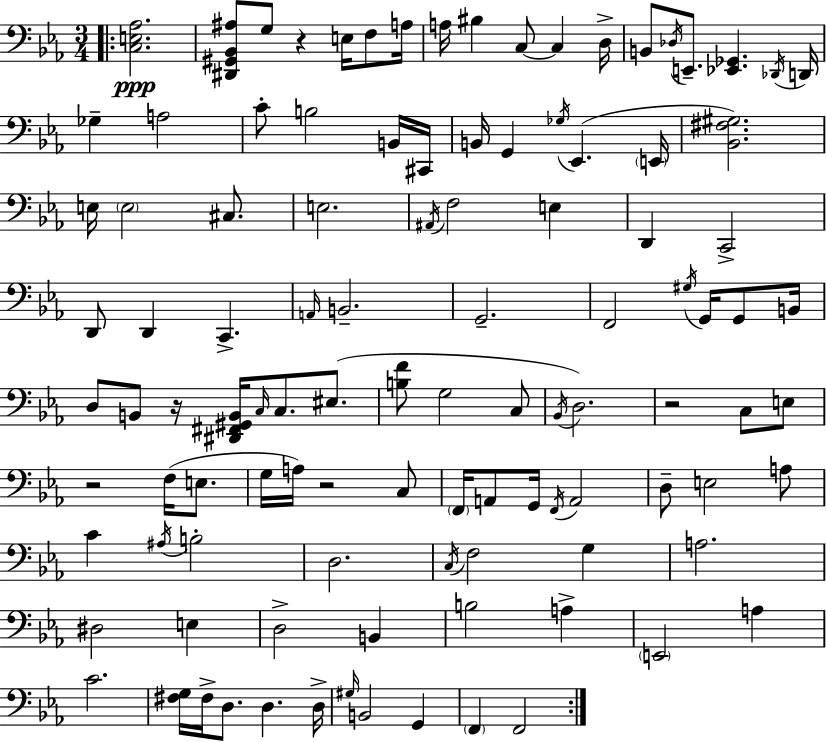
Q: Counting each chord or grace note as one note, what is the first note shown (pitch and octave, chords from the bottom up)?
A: [C3,E3,Ab3]